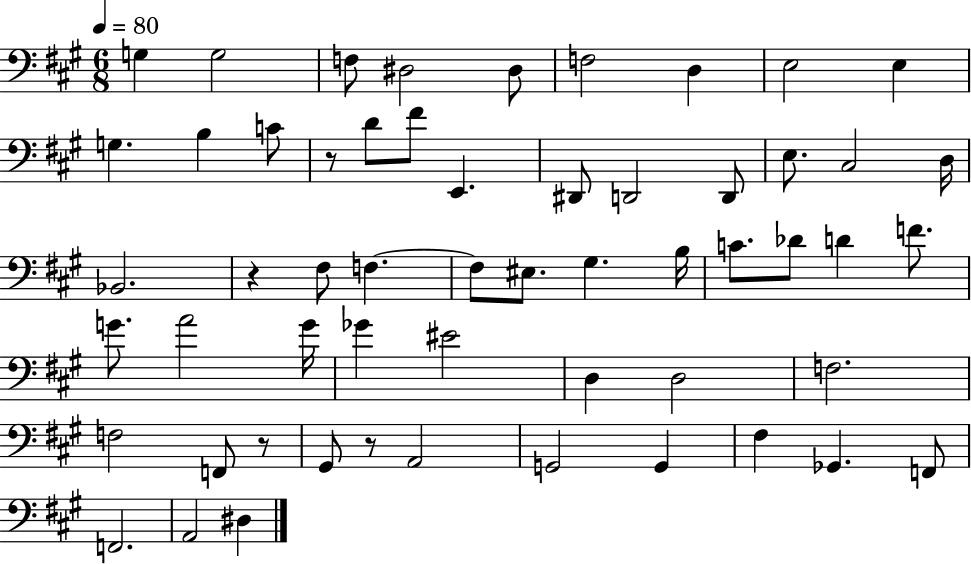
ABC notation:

X:1
T:
M:6/8
L:1/8
Q:1/4=80
K:A clef=bass
=G,2 =G,4 | =F, ^D,4 ^D, | =F,4 D,2 | E,4 E,2 |
=G,3 B,2 =C | z D F E,,3 | ^D,, =D,,4 =D,, | E,3/2 C,4 D,/2 |
_B,,6 | z2 F, =F,3- | =F, ^E,3/2 G,3 B,/2 | =C3/2 _D =D2 =F3/2 |
=G3/2 A4 =G/2 | _G2 ^E4 | D,2 D,4 | =F,6 |
=F,4 =F,, z | G,, z A,,4 | =G,,4 =G,,2 | F,2 _G,,3 =F,, |
=F,,6 | A,,4 ^D,2 |]